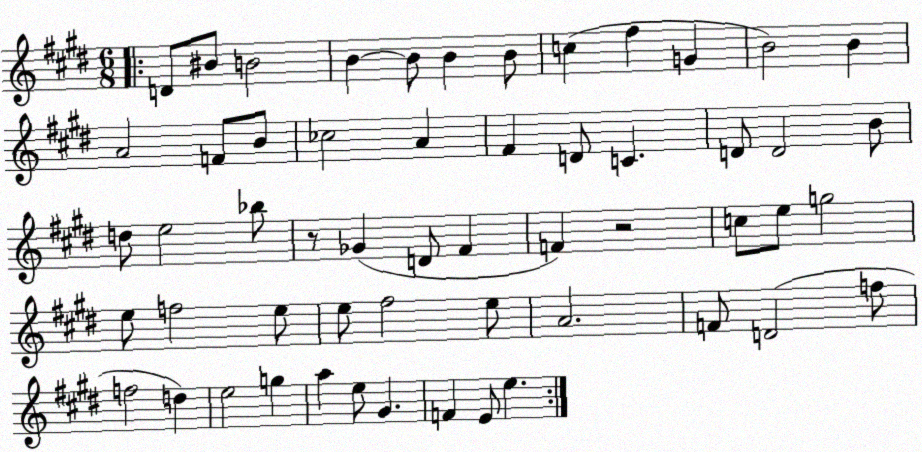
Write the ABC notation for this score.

X:1
T:
M:6/8
L:1/8
K:E
|: =D ^B =B4 | B2- B B2 B | (=c2 f2 =G2 | B4) B2 |
A4 =F B | _c4 A2 | F2 =D =C3 | =D =D4 B |
=d e4 _b | z (_G2 =D F2 | =F2) z4 | =c e =g4 |
e =f4 e | e f4 e | A6 | =F (=D4 =f |
=f4 =d2) | e4 =g2 | a2 e G3 | =F2 E e3 :|